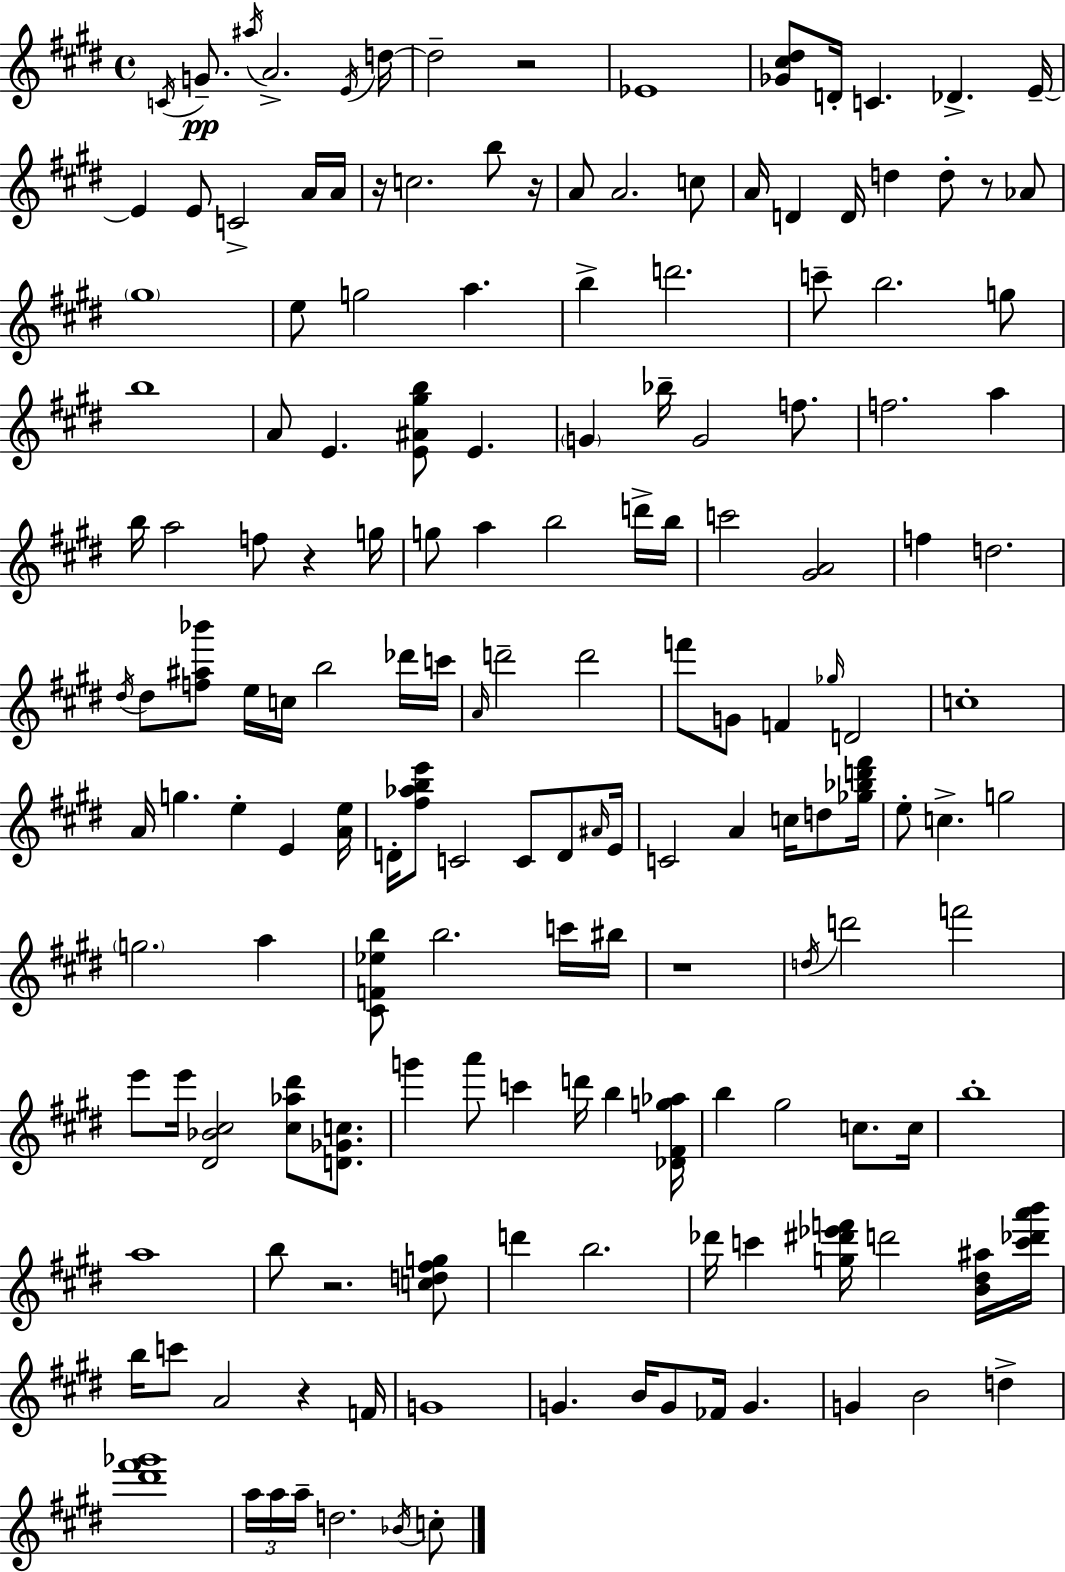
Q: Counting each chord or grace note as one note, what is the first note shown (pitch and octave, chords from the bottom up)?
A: C4